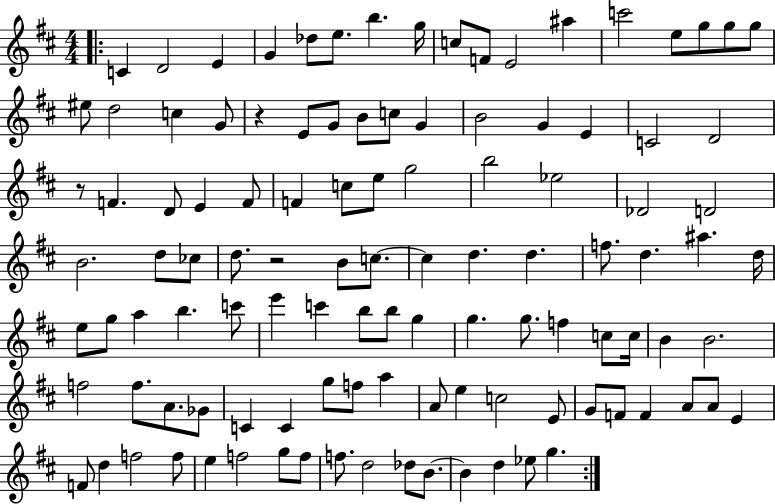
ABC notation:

X:1
T:
M:4/4
L:1/8
K:D
|: =C2 D4 E2 | G2 _d e3/2 b3 g/2 | =c =F E4 ^a2 | =c'4 e g g g |
^e d4 =c2 G | z2 E G B =c G2 | B4 G2 E2 | =C4 D4 |
z =F3 D E2 =F | =F2 =c e g4 | b4 _e4 | _D4 =D4 |
B6 d _c | d3/2 z4 B =c3/2- | =c2 d3 d3 | =f3/2 d3 ^a3 d/2 |
e g a2 b3 =c' | e'2 =c'2 b b g2 | g3 g3/2 =f2 =c =c/2 | B2 B6 |
=f4 =f3/2 A3/2 _G | =C2 =C2 g =f a2 | A e2 =c4 E | G =F =F2 A A E2 |
=F d2 =f4 =f | e2 =f4 g =f | =f3/2 d4 _d B3/2- | B2 d2 _e g3 :|